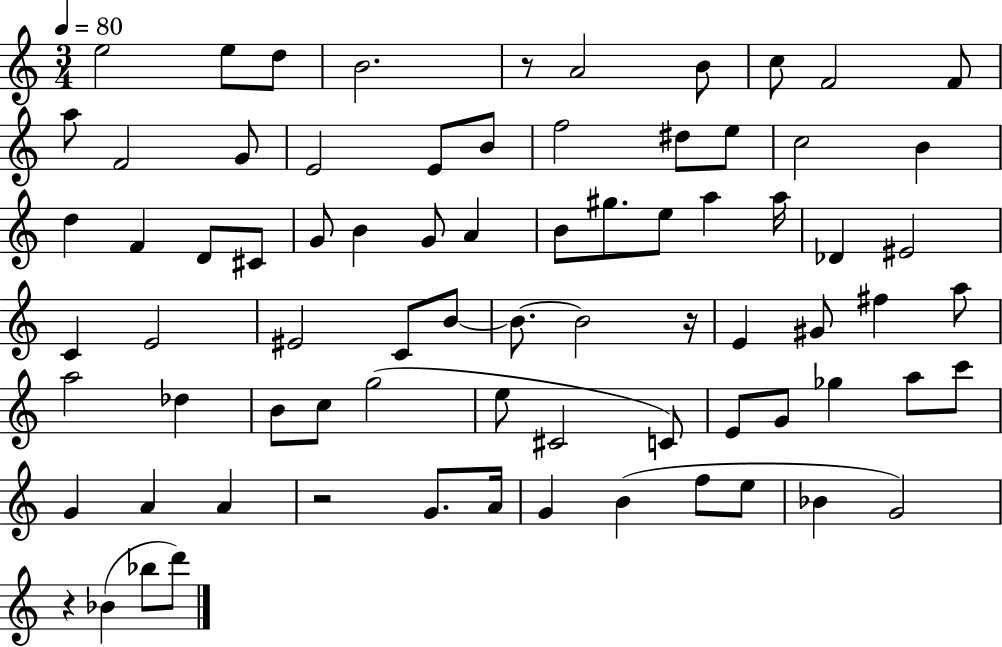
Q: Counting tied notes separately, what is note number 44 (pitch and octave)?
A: G#4